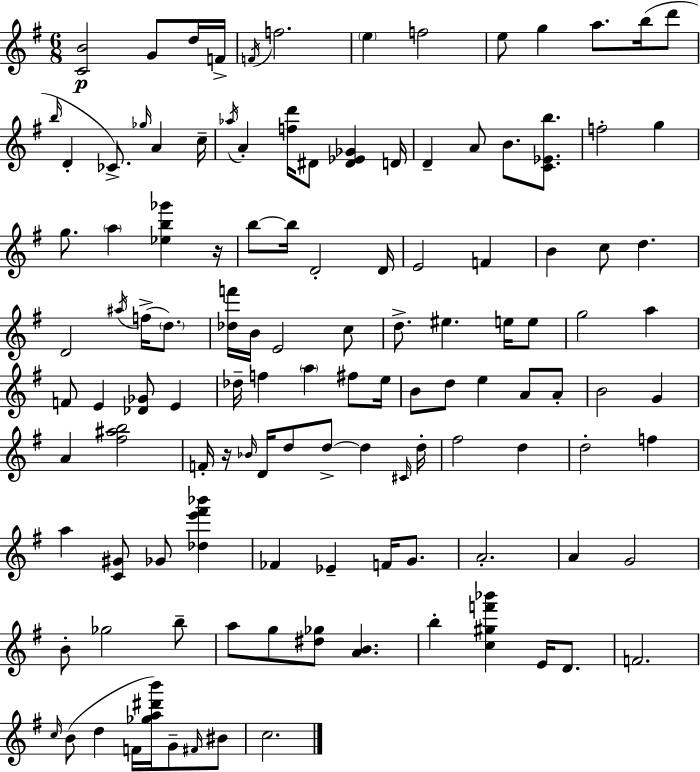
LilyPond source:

{
  \clef treble
  \numericTimeSignature
  \time 6/8
  \key g \major
  <c' b'>2\p g'8 d''16 f'16-> | \acciaccatura { f'16 } f''2. | \parenthesize e''4 f''2 | e''8 g''4 a''8. b''16( d'''8 | \break \grace { b''16 } d'4-. ces'8.->) \grace { ges''16 } a'4 c''16-- | \acciaccatura { aes''16 } a'4-. <f'' d'''>16 dis'8 <dis' ees' ges'>4 d'16 | d'4-- a'8 b'8. <c' ees' b''>8. | f''2-. g''4 | \break g''8. \parenthesize a''4 <ees'' b'' ges'''>4 r16 | b''8~ b''16 d'2-. d'16 | e'2 f'4 | b'4 c''8 d''4. | \break d'2 \acciaccatura { ais''16 }( f''16-> \parenthesize d''8.) | <des'' f'''>16 b'16 e'2 c''8 | d''8.-> eis''4. e''16 e''8 | g''2 a''4 | \break f'8 e'4 <des' ges'>8 e'4 | des''16-- f''4 \parenthesize a''4 fis''8 e''16 | b'8 d''8 e''4 a'8 a'8-. | b'2 g'4 | \break a'4 <fis'' ais'' b''>2 | f'16-. r16 \grace { bes'16 } d'16 d''8 d''8->~ d''4 \grace { cis'16 } d''16-. | fis''2 d''4 | d''2-. f''4 | \break a''4 <c' gis'>8 ges'8 <des'' e''' fis''' bes'''>4 | fes'4 ees'4-- f'16 g'8. | a'2.-. | a'4 g'2 | \break b'8-. ges''2 b''8-- | a''8 g''8 <dis'' ges''>8 <a' b'>4. | b''4-. <c'' gis'' f''' bes'''>4 e'16 d'8. | f'2. | \break \grace { c''16 }( b'8 d''4 f'16 <ges'' a'' dis''' b'''>16) g'8-- \grace { fis'16 } bis'8 | c''2. | \bar "|."
}